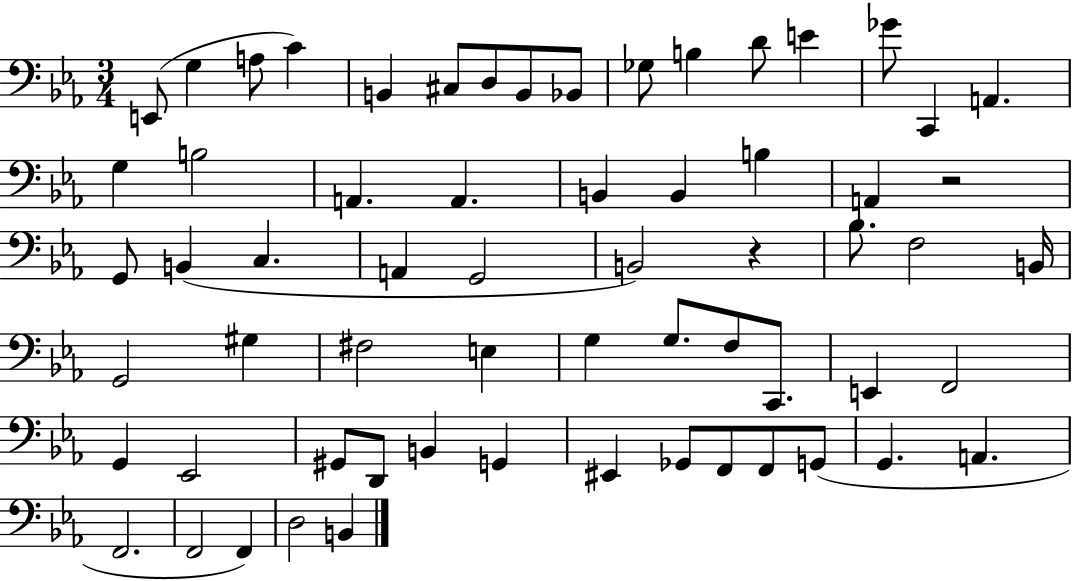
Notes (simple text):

E2/e G3/q A3/e C4/q B2/q C#3/e D3/e B2/e Bb2/e Gb3/e B3/q D4/e E4/q Gb4/e C2/q A2/q. G3/q B3/h A2/q. A2/q. B2/q B2/q B3/q A2/q R/h G2/e B2/q C3/q. A2/q G2/h B2/h R/q Bb3/e. F3/h B2/s G2/h G#3/q F#3/h E3/q G3/q G3/e. F3/e C2/e. E2/q F2/h G2/q Eb2/h G#2/e D2/e B2/q G2/q E#2/q Gb2/e F2/e F2/e G2/e G2/q. A2/q. F2/h. F2/h F2/q D3/h B2/q